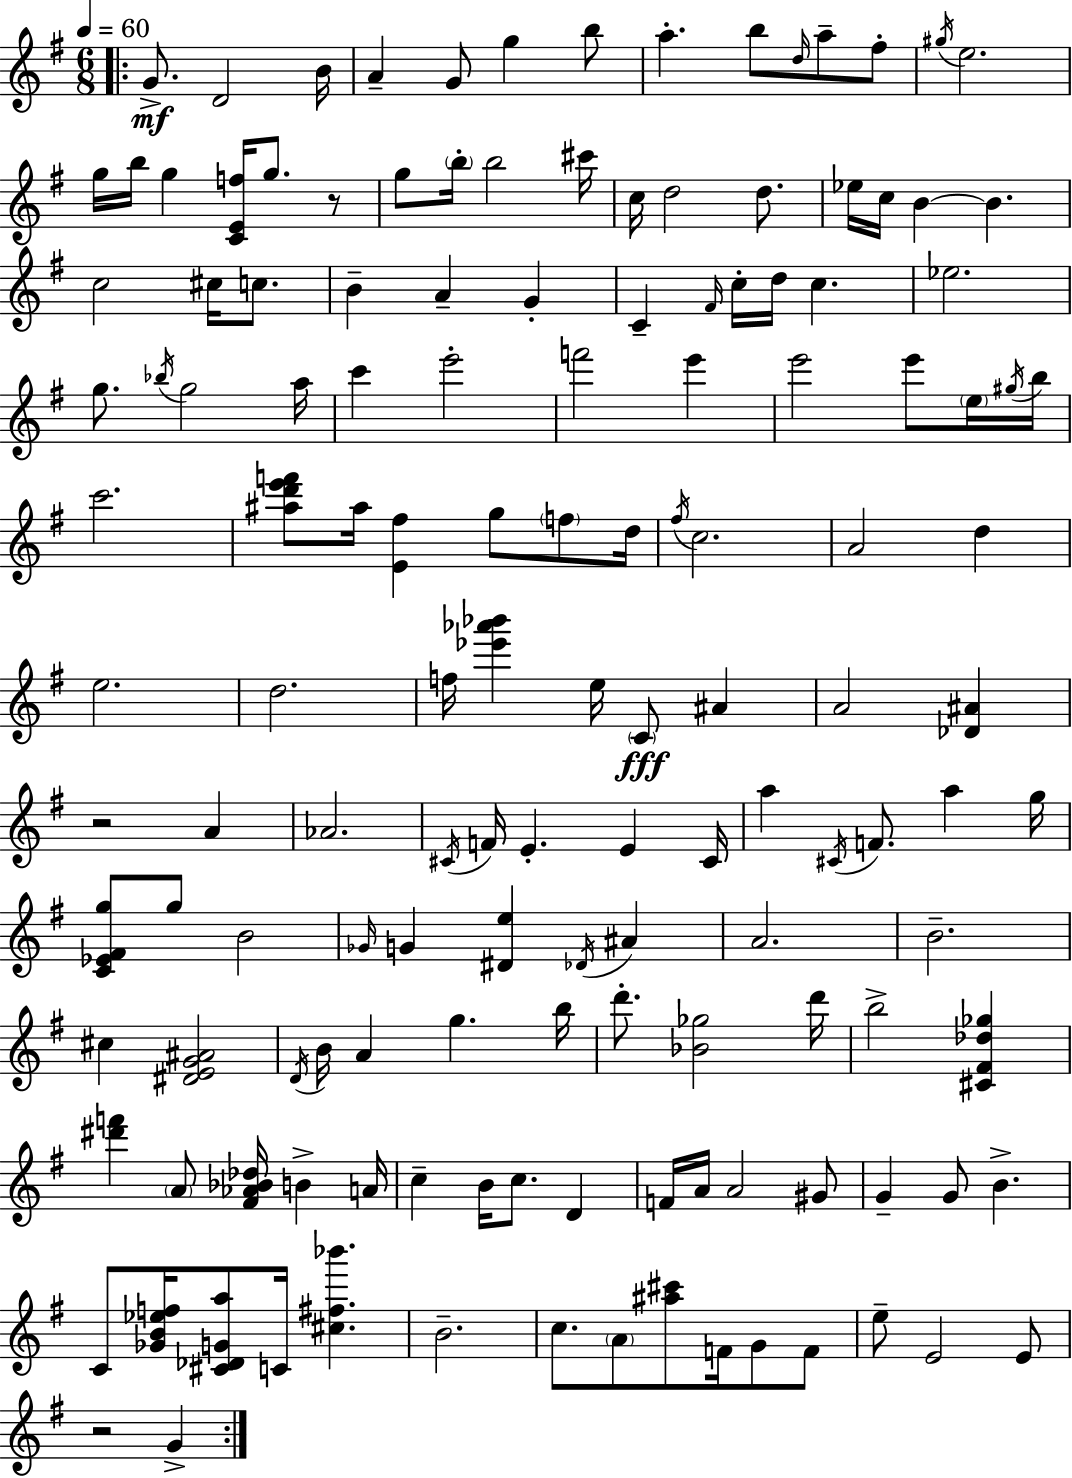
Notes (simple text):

G4/e. D4/h B4/s A4/q G4/e G5/q B5/e A5/q. B5/e {D5/s} A5/e F#5/e {G#5/s} E5/h. G5/s B5/s G5/q [C4,E4,F5]/s G5/e. R/e G5/e B5/s B5/h C#6/s C5/s D5/h D5/e. Eb5/s C5/s B4/q B4/q. C5/h C#5/s C5/e. B4/q A4/q G4/q C4/q {F#4/s} C5/s D5/s C5/q. Eb5/h. G5/e. {Bb5/s} G5/h A5/s C6/q E6/h F6/h E6/q E6/h E6/e E5/s {G#5/s} B5/s C6/h. [A#5,D6,E6,F6]/e A#5/s [E4,F#5]/q G5/e F5/e D5/s {F#5/s} C5/h. A4/h D5/q E5/h. D5/h. F5/s [Eb6,Ab6,Bb6]/q E5/s C4/e A#4/q A4/h [Db4,A#4]/q R/h A4/q Ab4/h. {C#4/s} F4/s E4/q. E4/q C#4/s A5/q {C#4/s} F4/e. A5/q G5/s [C4,Eb4,F#4,G5]/e G5/e B4/h {Gb4/s} G4/q [D#4,E5]/q {Db4/s} A#4/q A4/h. B4/h. C#5/q [D#4,E4,G4,A#4]/h {D4/s} B4/s A4/q G5/q. B5/s D6/e. [Bb4,Gb5]/h D6/s B5/h [C#4,F#4,Db5,Gb5]/q [D#6,F6]/q A4/e [F#4,Ab4,Bb4,Db5]/s B4/q A4/s C5/q B4/s C5/e. D4/q F4/s A4/s A4/h G#4/e G4/q G4/e B4/q. C4/e [Gb4,B4,Eb5,F5]/s [C#4,Db4,G4,A5]/e C4/s [C#5,F#5,Bb6]/q. B4/h. C5/e. A4/e [A#5,C#6]/e F4/s G4/e F4/e E5/e E4/h E4/e R/h G4/q